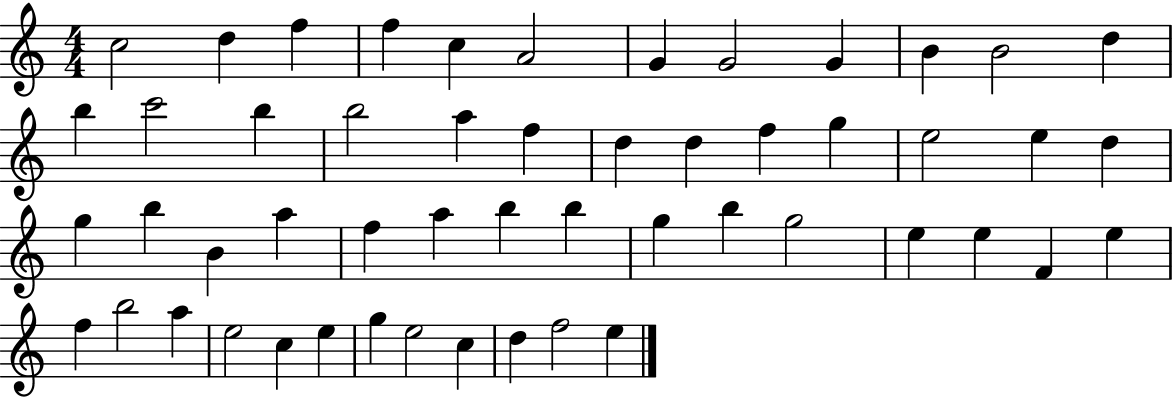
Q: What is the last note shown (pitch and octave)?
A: E5